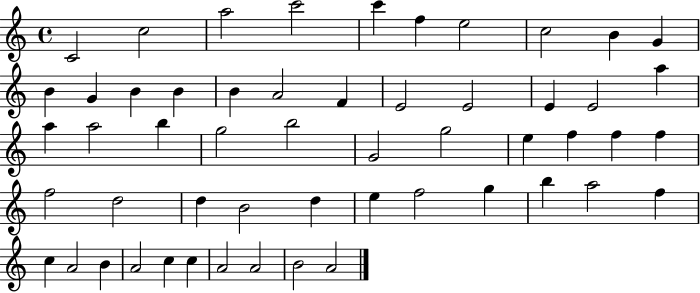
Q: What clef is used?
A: treble